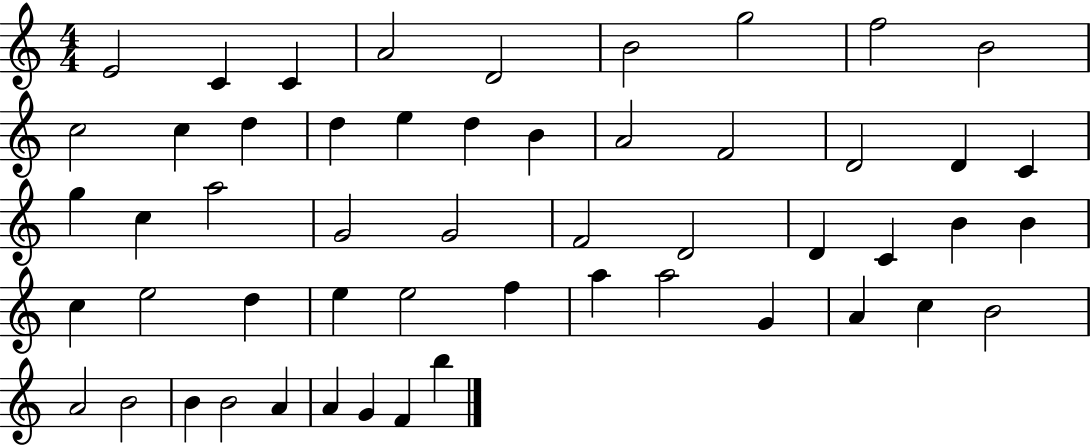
{
  \clef treble
  \numericTimeSignature
  \time 4/4
  \key c \major
  e'2 c'4 c'4 | a'2 d'2 | b'2 g''2 | f''2 b'2 | \break c''2 c''4 d''4 | d''4 e''4 d''4 b'4 | a'2 f'2 | d'2 d'4 c'4 | \break g''4 c''4 a''2 | g'2 g'2 | f'2 d'2 | d'4 c'4 b'4 b'4 | \break c''4 e''2 d''4 | e''4 e''2 f''4 | a''4 a''2 g'4 | a'4 c''4 b'2 | \break a'2 b'2 | b'4 b'2 a'4 | a'4 g'4 f'4 b''4 | \bar "|."
}